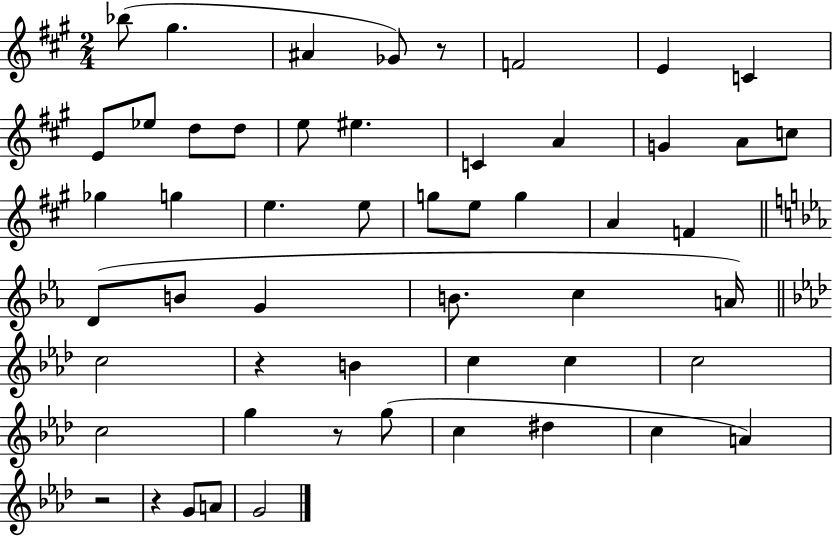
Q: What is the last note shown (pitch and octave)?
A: G4